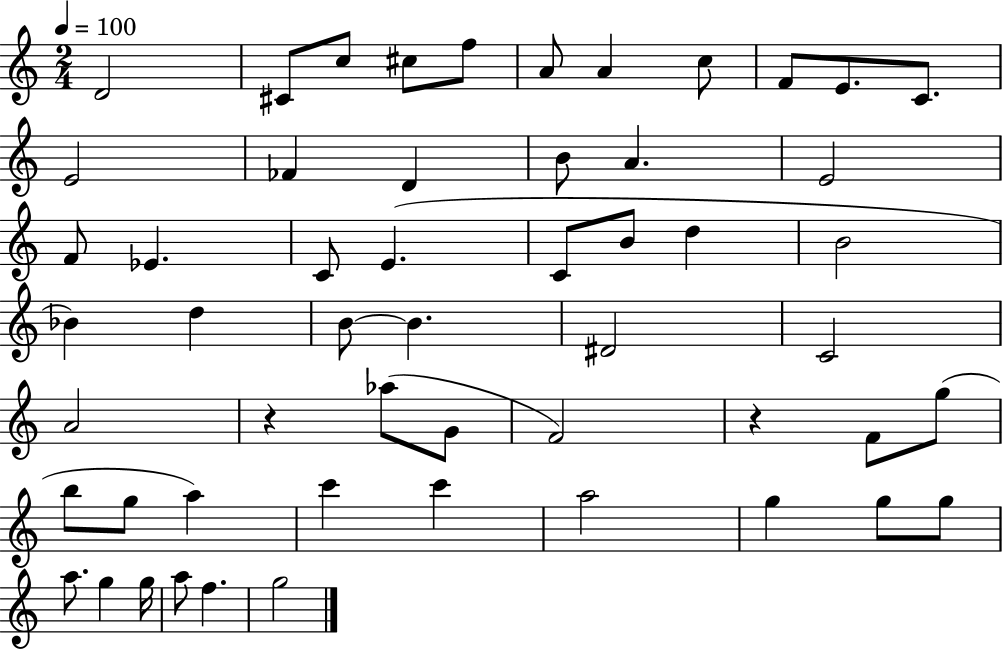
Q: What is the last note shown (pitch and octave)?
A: G5